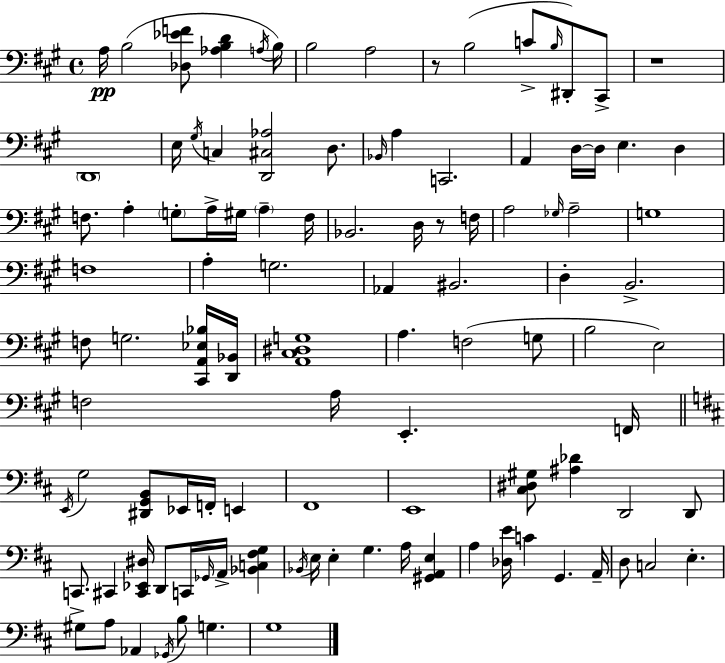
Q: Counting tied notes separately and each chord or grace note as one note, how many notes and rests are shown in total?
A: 106